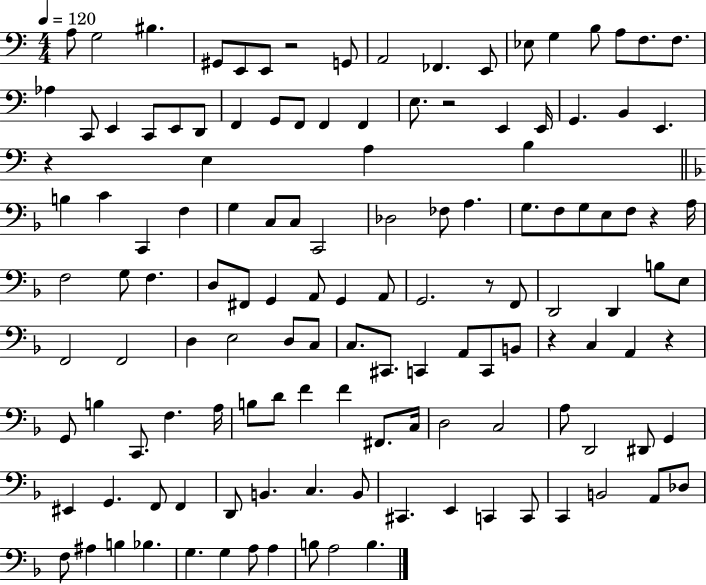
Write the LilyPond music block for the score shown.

{
  \clef bass
  \numericTimeSignature
  \time 4/4
  \key c \major
  \tempo 4 = 120
  a8 g2 bis4. | gis,8 e,8 e,8 r2 g,8 | a,2 fes,4. e,8 | ees8 g4 b8 a8 f8. f8. | \break aes4 c,8 e,4 c,8 e,8 d,8 | f,4 g,8 f,8 f,4 f,4 | e8. r2 e,4 e,16 | g,4. b,4 e,4. | \break r4 e4 a4 b4 | \bar "||" \break \key f \major b4 c'4 c,4 f4 | g4 c8 c8 c,2 | des2 fes8 a4. | g8. f8 g8 e8 f8 r4 a16 | \break f2 g8 f4. | d8 fis,8 g,4 a,8 g,4 a,8 | g,2. r8 f,8 | d,2 d,4 b8 e8 | \break f,2 f,2 | d4 e2 d8 c8 | c8. cis,8. c,4 a,8 c,8 b,8 | r4 c4 a,4 r4 | \break g,8 b4 c,8. f4. a16 | b8 d'8 f'4 f'4 fis,8. c16 | d2 c2 | a8 d,2 dis,8 g,4 | \break eis,4 g,4. f,8 f,4 | d,8 b,4. c4. b,8 | cis,4. e,4 c,4 c,8 | c,4 b,2 a,8 des8 | \break f8 ais4 b4 bes4. | g4. g4 a8 a4 | b8 a2 b4. | \bar "|."
}